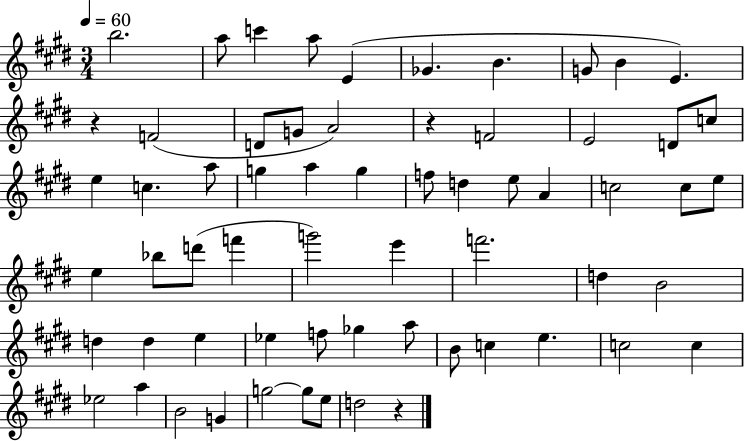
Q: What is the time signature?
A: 3/4